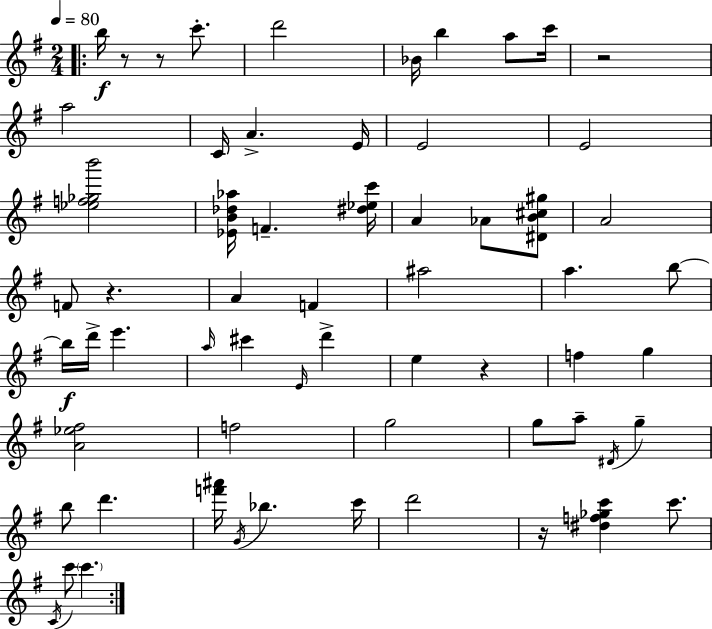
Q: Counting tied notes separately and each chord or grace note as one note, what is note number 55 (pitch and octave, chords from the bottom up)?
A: C6